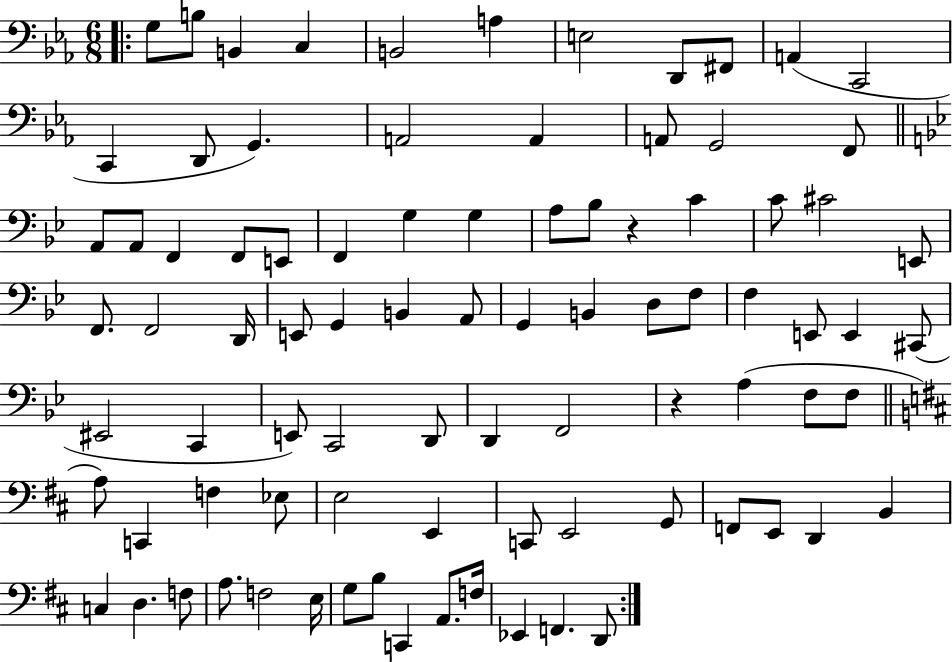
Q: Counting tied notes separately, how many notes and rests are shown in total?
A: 87